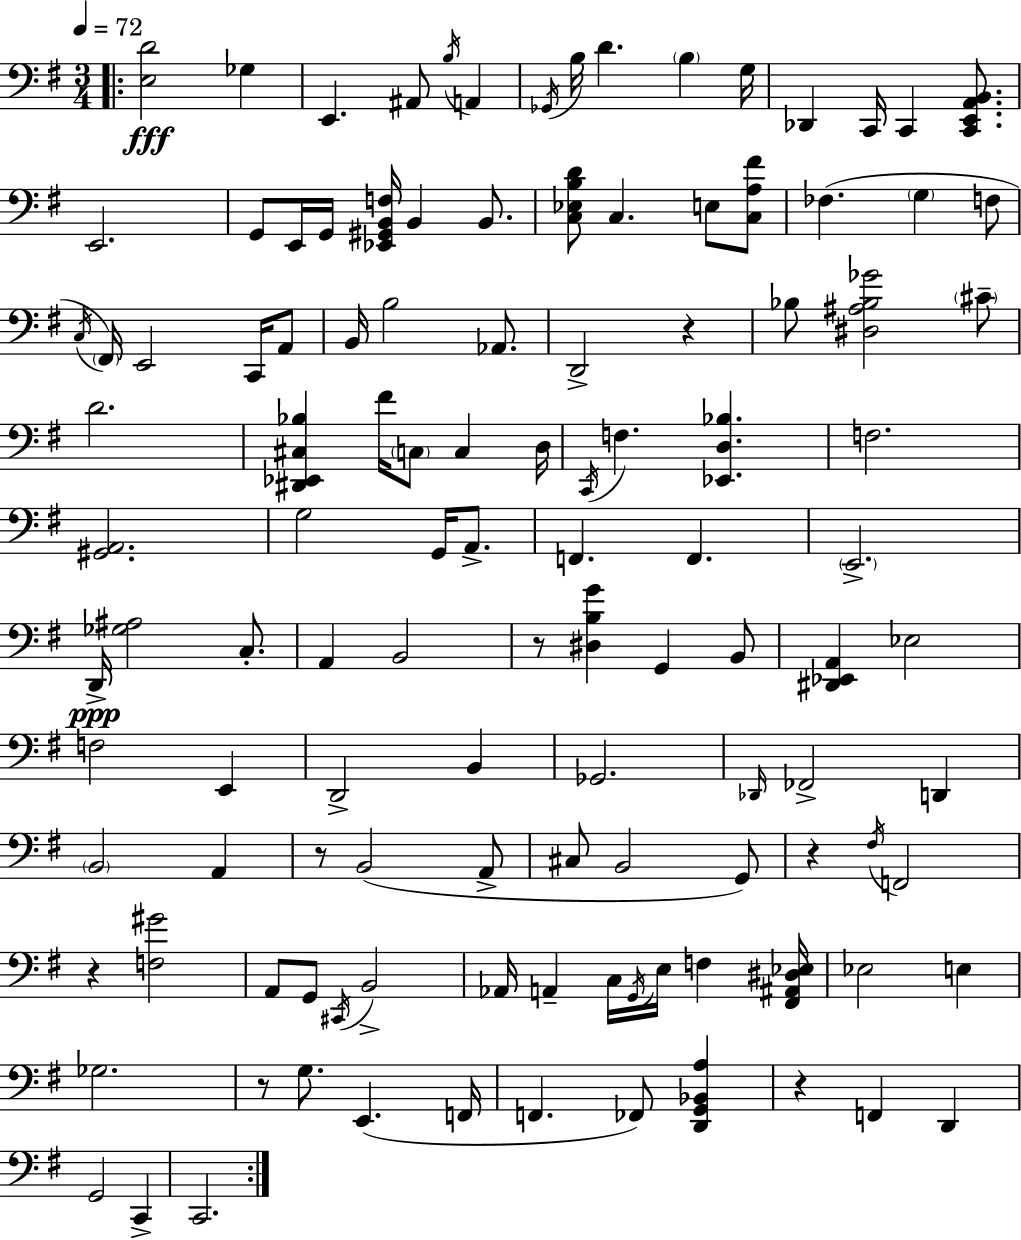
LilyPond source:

{
  \clef bass
  \numericTimeSignature
  \time 3/4
  \key g \major
  \tempo 4 = 72
  \repeat volta 2 { \bar ".|:" <e d'>2\fff ges4 | e,4. ais,8 \acciaccatura { b16 } a,4 | \acciaccatura { ges,16 } b16 d'4. \parenthesize b4 g16 | des,4 c,16 c,4 <c, e, a, b,>8. | \break e,2. | g,8 e,16 g,16 <ees, gis, b, f>16 b,4 b,8. | <c ees b d'>8 c4. e8 <c a fis'>8 | fes4.( \parenthesize g4 f8 | \break \acciaccatura { c16 } \parenthesize fis,16) e,2 c,16 a,8 | b,16 b2 aes,8. | d,2-> r4 | bes8 <dis ais bes ges'>2 \parenthesize cis'8-- | \break d'2. | <dis, ees, cis bes>4 fis'16 \parenthesize c8 c4 d16 | \acciaccatura { c,16 } f4. <ees, d bes>4. | f2. | \break <gis, a,>2. | g2 g,16 a,8.-> | f,4. f,4. | \parenthesize e,2.-> | \break d,16->\ppp <ges ais>2 c8.-. | a,4 b,2 | r8 <dis b g'>4 g,4 b,8 | <dis, ees, a,>4 ees2 | \break f2 e,4 | d,2-> b,4 | ges,2. | \grace { des,16 } fes,2-> d,4 | \break \parenthesize b,2 a,4 | r8 b,2( a,8-> | cis8 b,2 g,8) | r4 \acciaccatura { fis16 } f,2 | \break r4 <f gis'>2 | a,8 g,8 \acciaccatura { cis,16 } b,2-> | aes,16 a,4-- c16 \acciaccatura { g,16 } e16 f4 <fis, ais, dis ees>16 | ees2 e4 | \break ges2. | r8 g8. e,4.( f,16 | f,4. fes,8) <d, g, bes, a>4 | r4 f,4 d,4 | \break g,2 c,4-> | c,2. | }
}